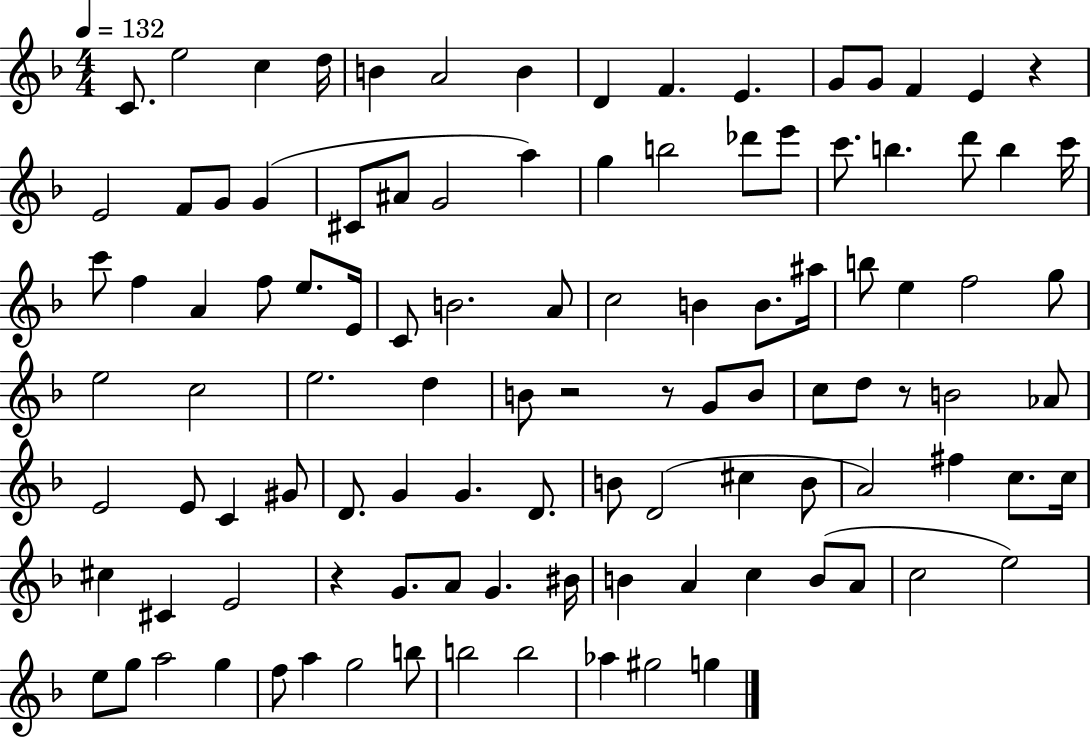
C4/e. E5/h C5/q D5/s B4/q A4/h B4/q D4/q F4/q. E4/q. G4/e G4/e F4/q E4/q R/q E4/h F4/e G4/e G4/q C#4/e A#4/e G4/h A5/q G5/q B5/h Db6/e E6/e C6/e. B5/q. D6/e B5/q C6/s C6/e F5/q A4/q F5/e E5/e. E4/s C4/e B4/h. A4/e C5/h B4/q B4/e. A#5/s B5/e E5/q F5/h G5/e E5/h C5/h E5/h. D5/q B4/e R/h R/e G4/e B4/e C5/e D5/e R/e B4/h Ab4/e E4/h E4/e C4/q G#4/e D4/e. G4/q G4/q. D4/e. B4/e D4/h C#5/q B4/e A4/h F#5/q C5/e. C5/s C#5/q C#4/q E4/h R/q G4/e. A4/e G4/q. B#4/s B4/q A4/q C5/q B4/e A4/e C5/h E5/h E5/e G5/e A5/h G5/q F5/e A5/q G5/h B5/e B5/h B5/h Ab5/q G#5/h G5/q